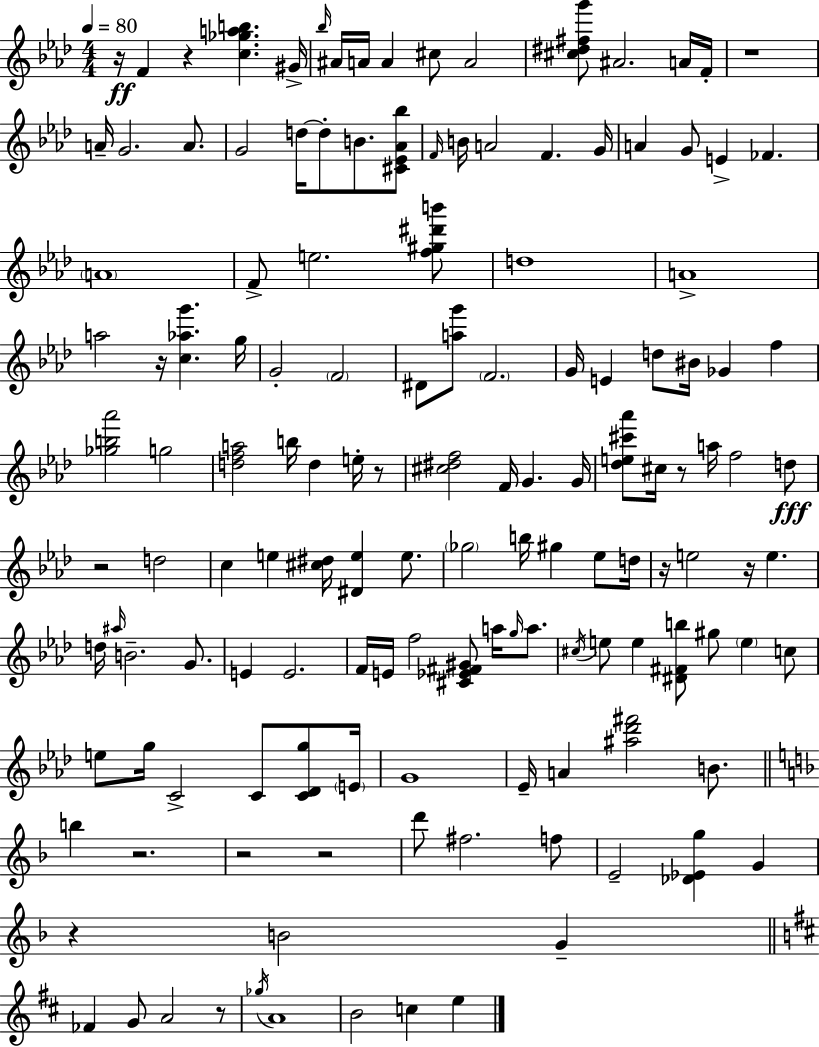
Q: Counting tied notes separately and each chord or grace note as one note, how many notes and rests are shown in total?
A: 140